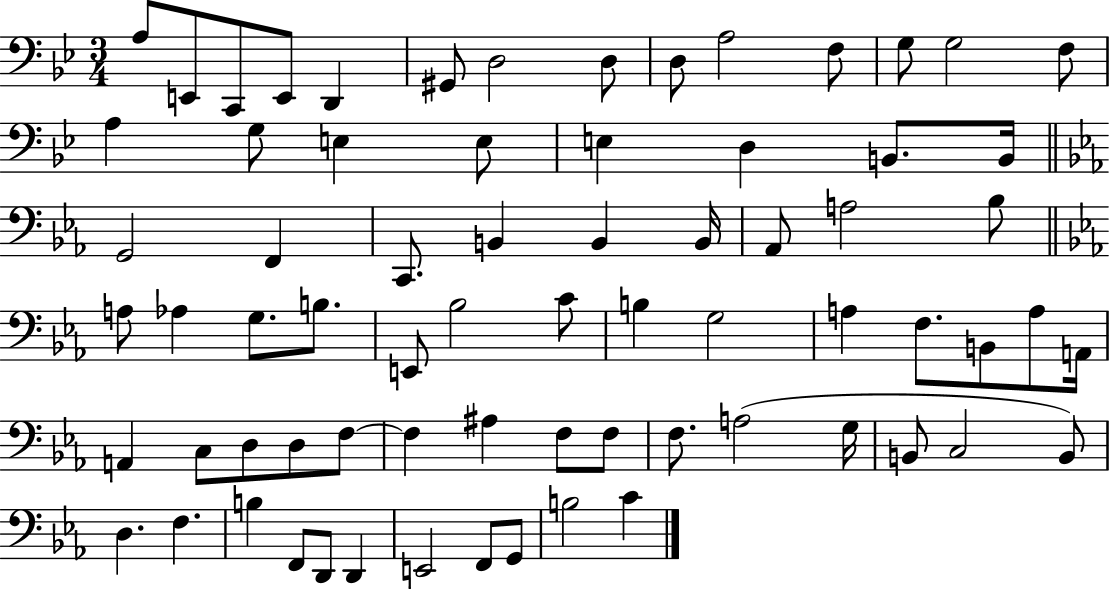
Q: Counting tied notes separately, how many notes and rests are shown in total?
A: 71